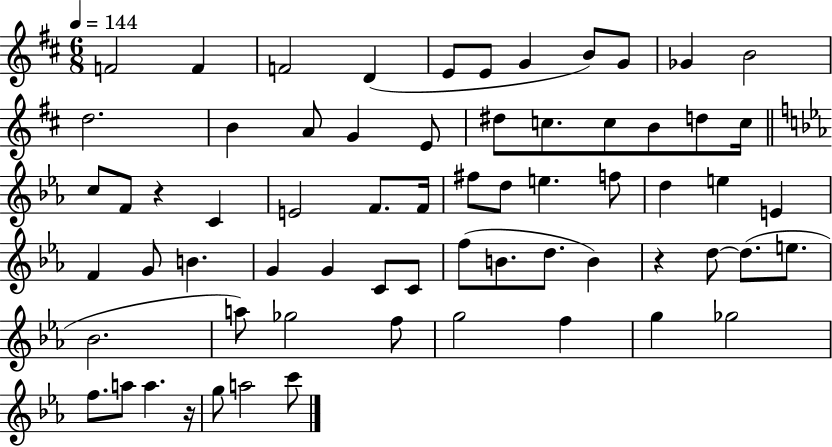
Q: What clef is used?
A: treble